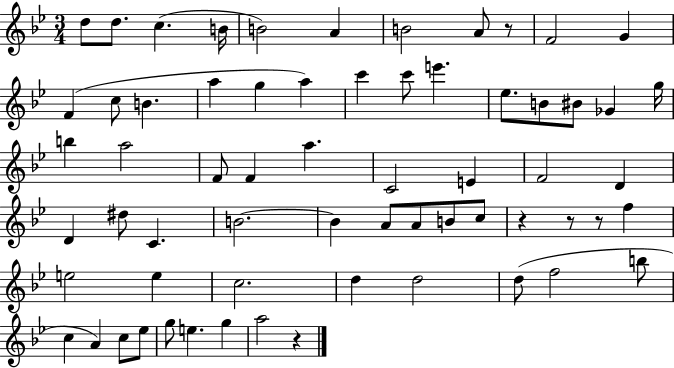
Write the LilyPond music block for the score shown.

{
  \clef treble
  \numericTimeSignature
  \time 3/4
  \key bes \major
  d''8 d''8. c''4.( b'16 | b'2) a'4 | b'2 a'8 r8 | f'2 g'4 | \break f'4( c''8 b'4. | a''4 g''4 a''4) | c'''4 c'''8 e'''4. | ees''8. b'8 bis'8 ges'4 g''16 | \break b''4 a''2 | f'8 f'4 a''4. | c'2 e'4 | f'2 d'4 | \break d'4 dis''8 c'4. | b'2.~ | b'4 a'8 a'8 b'8 c''8 | r4 r8 r8 f''4 | \break e''2 e''4 | c''2. | d''4 d''2 | d''8( f''2 b''8 | \break c''4 a'4) c''8 ees''8 | g''8 e''4. g''4 | a''2 r4 | \bar "|."
}